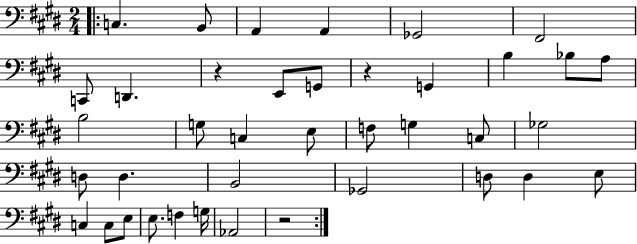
C3/q. B2/e A2/q A2/q Gb2/h F#2/h C2/e D2/q. R/q E2/e G2/e R/q G2/q B3/q Bb3/e A3/e B3/h G3/e C3/q E3/e F3/e G3/q C3/e Gb3/h D3/e D3/q. B2/h Gb2/h D3/e D3/q E3/e C3/q C3/e E3/e E3/e. F3/q G3/s Ab2/h R/h